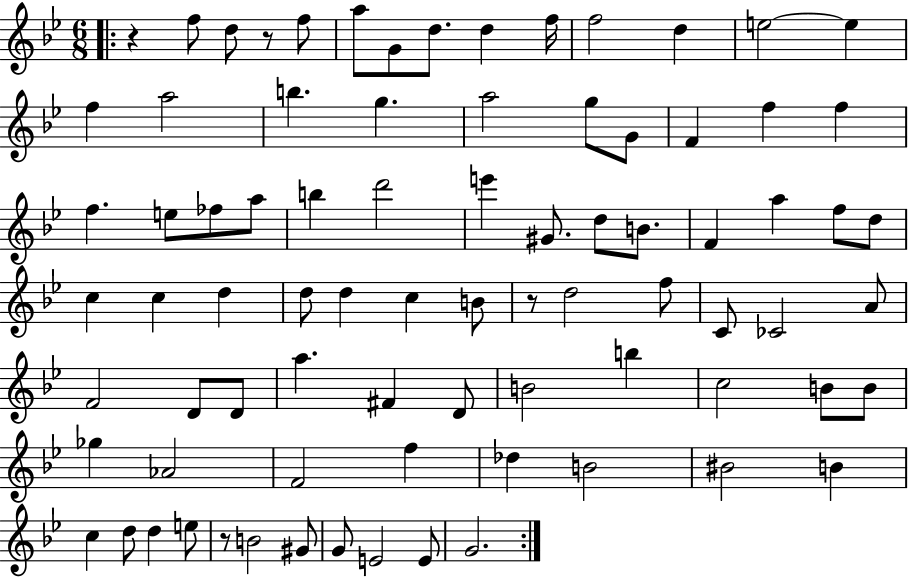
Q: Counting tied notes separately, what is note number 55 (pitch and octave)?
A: B4